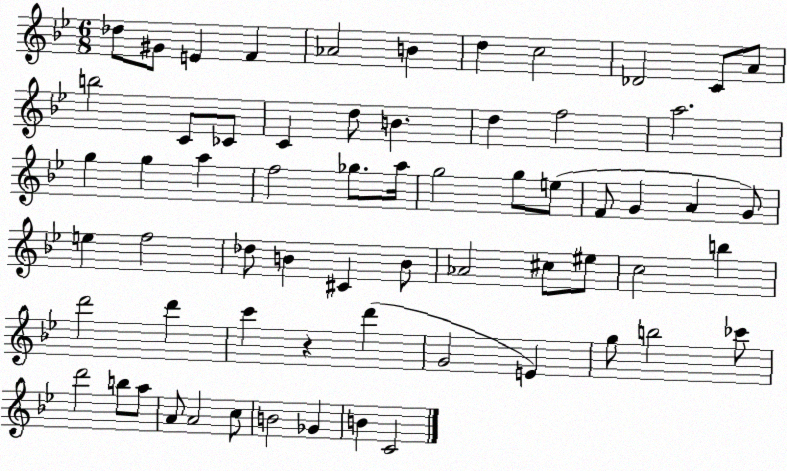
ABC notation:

X:1
T:
M:6/8
L:1/8
K:Bb
_d ^G =E2 F2 | _A4 =B2 | d2 c4 | _D4 C A |
=b4 C _C | C2 d =B3 | d2 f4 | a6 |
g2 g2 a2 | f4 _g3/2 a/2 | g4 g (=e | F G2 A2 G) |
=e2 f4 | _d =B2 ^C2 =B | _A4 ^c ^e | c4 =b2 |
d'4 d'2 | c'2 z2 (d'2 | G4 =E2) | g =b4 _c' |
d'4 =b a | A A4 c | =B4 _G2 | =B2 C4 |]